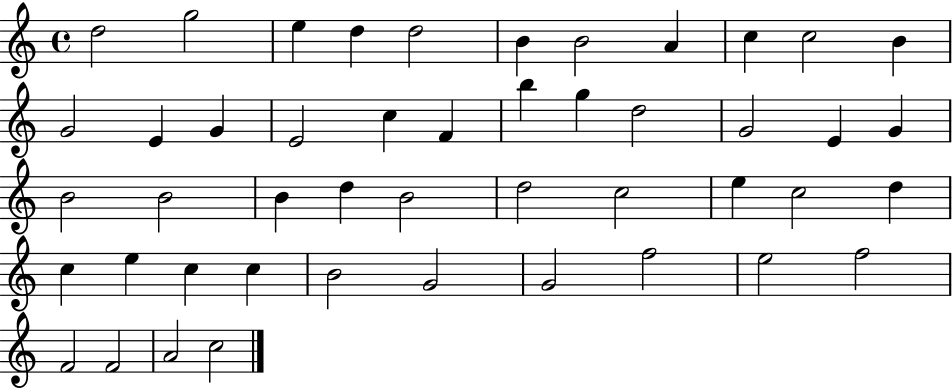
{
  \clef treble
  \time 4/4
  \defaultTimeSignature
  \key c \major
  d''2 g''2 | e''4 d''4 d''2 | b'4 b'2 a'4 | c''4 c''2 b'4 | \break g'2 e'4 g'4 | e'2 c''4 f'4 | b''4 g''4 d''2 | g'2 e'4 g'4 | \break b'2 b'2 | b'4 d''4 b'2 | d''2 c''2 | e''4 c''2 d''4 | \break c''4 e''4 c''4 c''4 | b'2 g'2 | g'2 f''2 | e''2 f''2 | \break f'2 f'2 | a'2 c''2 | \bar "|."
}